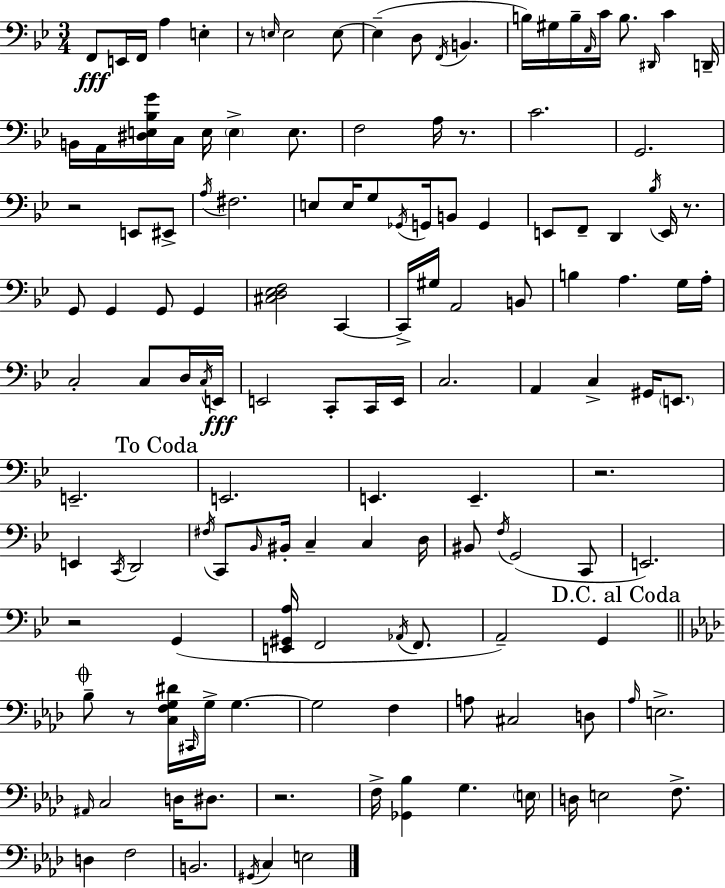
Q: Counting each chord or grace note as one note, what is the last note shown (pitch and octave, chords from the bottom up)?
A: E3